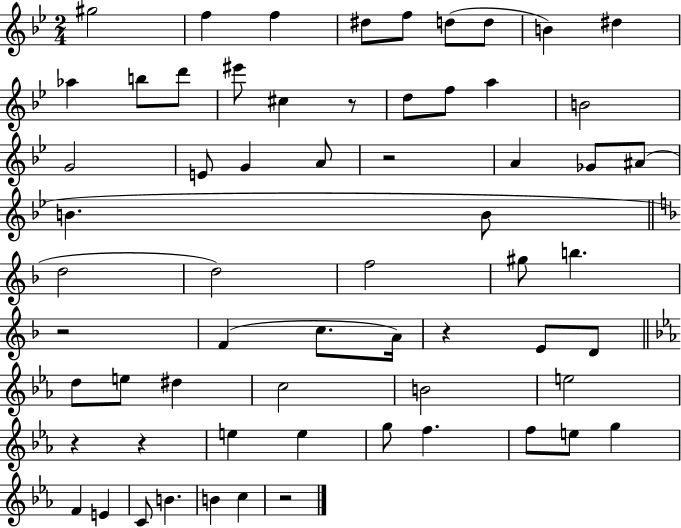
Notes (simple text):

G#5/h F5/q F5/q D#5/e F5/e D5/e D5/e B4/q D#5/q Ab5/q B5/e D6/e E#6/e C#5/q R/e D5/e F5/e A5/q B4/h G4/h E4/e G4/q A4/e R/h A4/q Gb4/e A#4/e B4/q. B4/e D5/h D5/h F5/h G#5/e B5/q. R/h F4/q C5/e. A4/s R/q E4/e D4/e D5/e E5/e D#5/q C5/h B4/h E5/h R/q R/q E5/q E5/q G5/e F5/q. F5/e E5/e G5/q F4/q E4/q C4/e B4/q. B4/q C5/q R/h